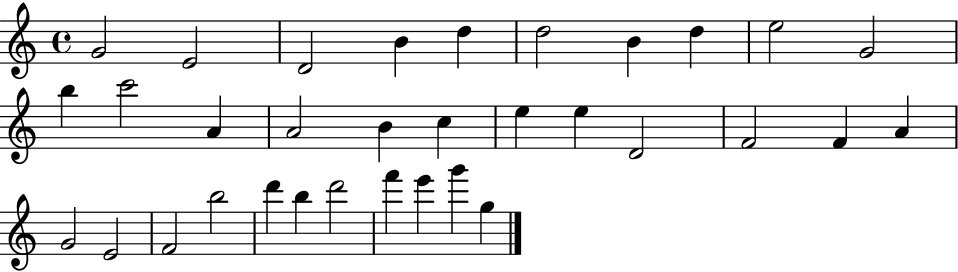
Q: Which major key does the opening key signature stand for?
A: C major